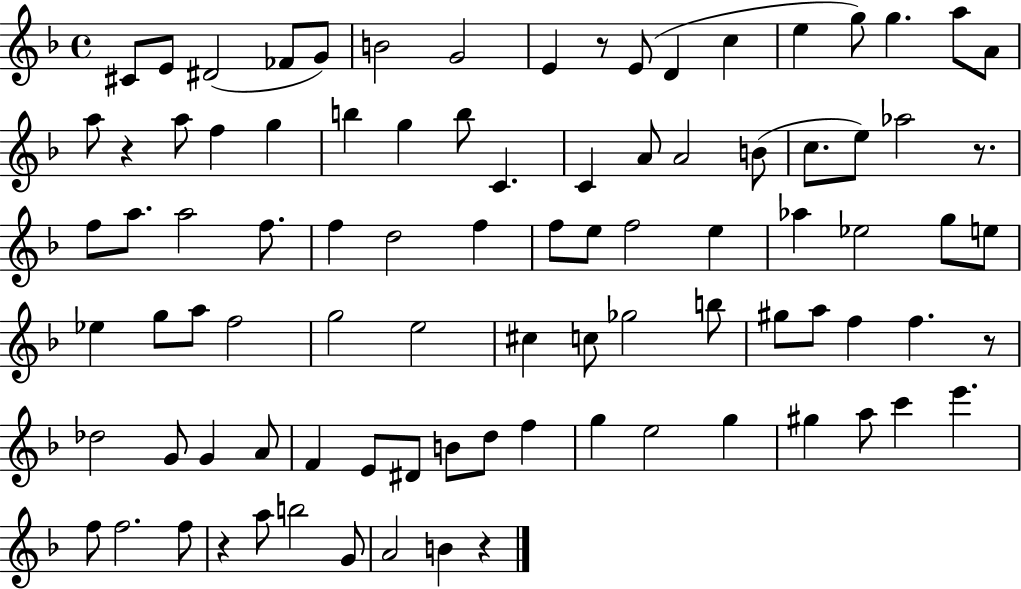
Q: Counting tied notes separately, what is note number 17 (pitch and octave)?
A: A5